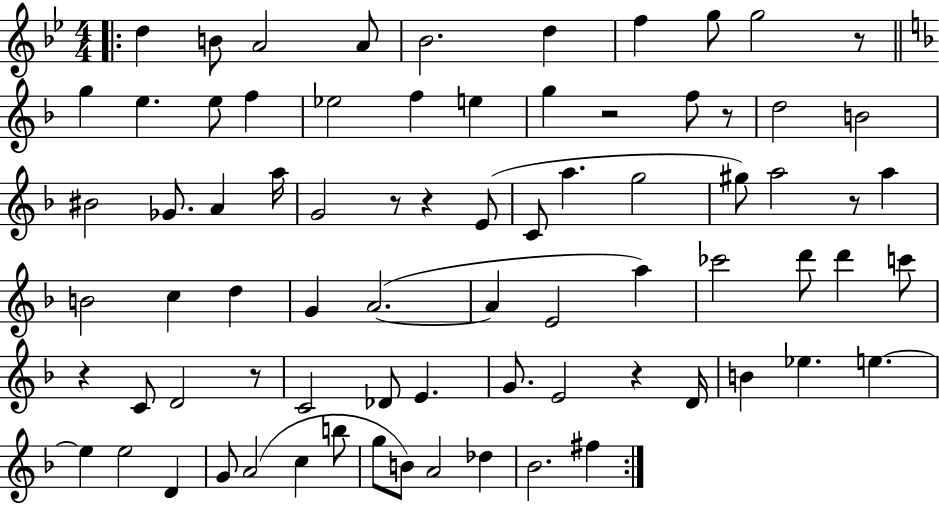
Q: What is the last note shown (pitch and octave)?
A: F#5